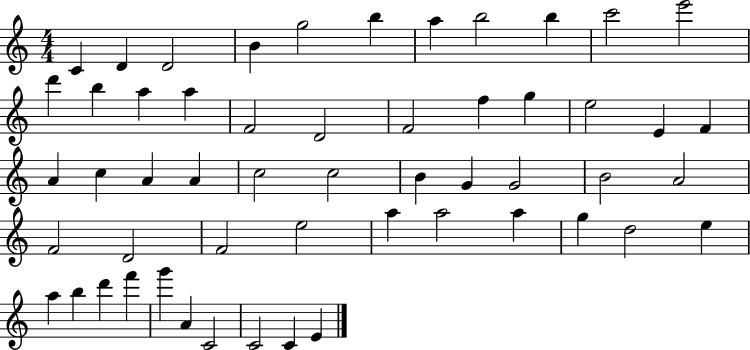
{
  \clef treble
  \numericTimeSignature
  \time 4/4
  \key c \major
  c'4 d'4 d'2 | b'4 g''2 b''4 | a''4 b''2 b''4 | c'''2 e'''2 | \break d'''4 b''4 a''4 a''4 | f'2 d'2 | f'2 f''4 g''4 | e''2 e'4 f'4 | \break a'4 c''4 a'4 a'4 | c''2 c''2 | b'4 g'4 g'2 | b'2 a'2 | \break f'2 d'2 | f'2 e''2 | a''4 a''2 a''4 | g''4 d''2 e''4 | \break a''4 b''4 d'''4 f'''4 | g'''4 a'4 c'2 | c'2 c'4 e'4 | \bar "|."
}